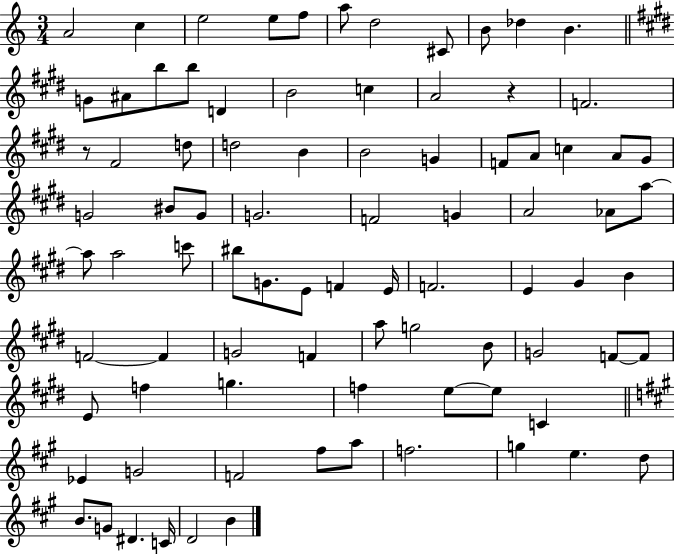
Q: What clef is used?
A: treble